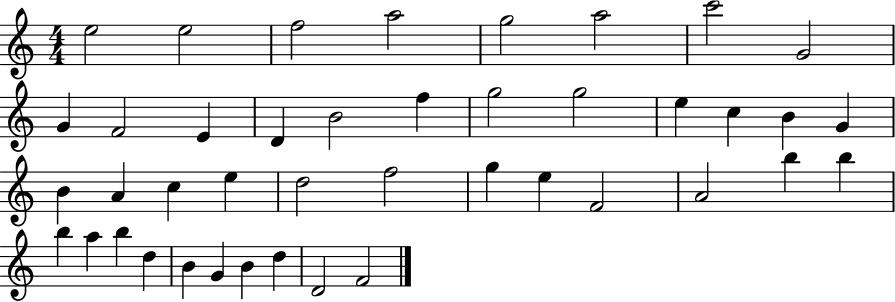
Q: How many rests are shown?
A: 0